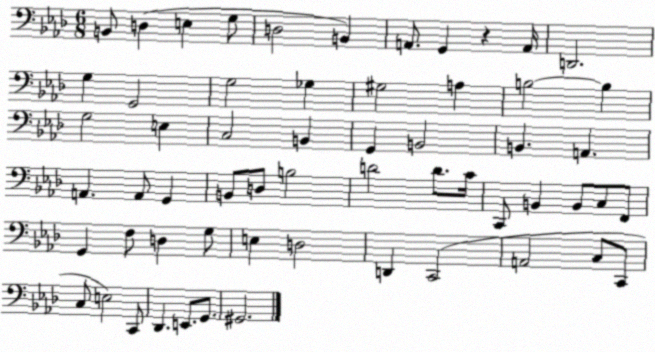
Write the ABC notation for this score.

X:1
T:
M:6/8
L:1/8
K:Ab clef=bass
=B,, (=D,2 =E,2 G, | =D,4 =B,,2) | =A,,3/2 G,,2 z2 =A,,/2 | =D,,6 |
G,2 G,,4 | G,4 _G,2 | ^G,4 =A,2 | =B,4- =B,2 |
G,4 =E,2 | C,4 =B,,2 | G,,2 =B,,4 | =B,,3 =A,,3 |
=A,,3 =A,, G,,2 | =B,, =D, =B,4 | =D4 =D3/2 C/2 | C,, =B,,2 =B,, C, F,, |
G,,2 F, =D,2 G, | =E,2 =D,4 | =D,,2 (C,,4 | =A,,4 C, C,, |
C, =E,4) C,, | D,,3 =E,,3/2 G,,3/2 | ^G,,6 |]